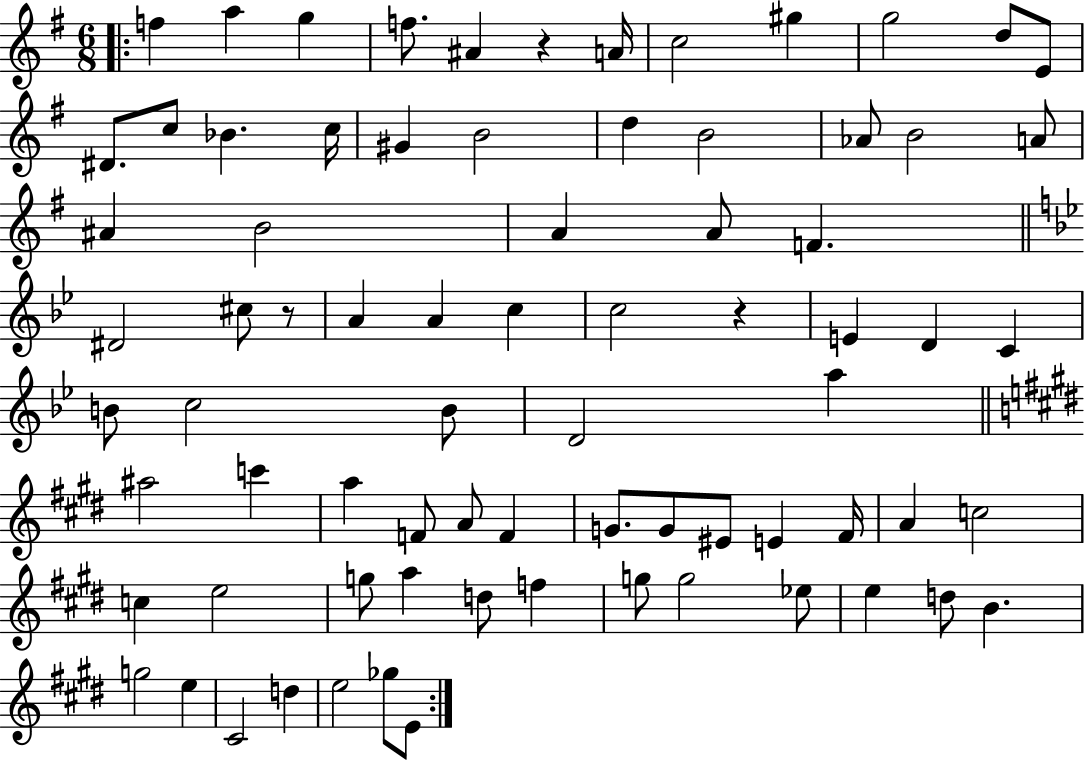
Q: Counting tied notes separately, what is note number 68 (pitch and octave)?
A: E5